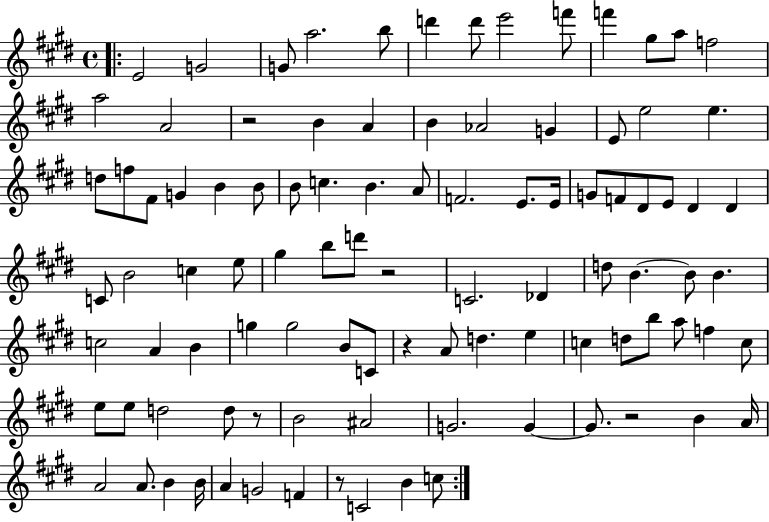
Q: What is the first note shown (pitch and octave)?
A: E4